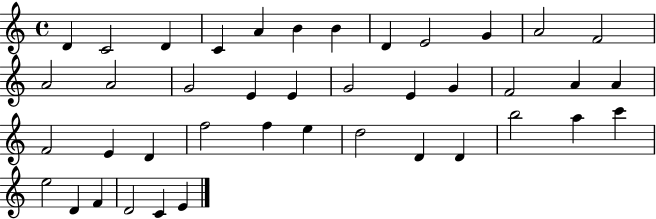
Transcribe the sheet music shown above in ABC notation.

X:1
T:
M:C
L:1/8
K:C
D2 C4 D2 | C2 A2 B2 B2 | D2 E4 G2 | A4 F4 |
A4 A4 | G4 E2 E2 | G4 E2 G2 | F4 A2 A2 |
F4 E2 D2 | f4 f2 e2 | d4 D2 D2 | b4 a2 c'2 |
e4 D2 F2 | D4 C2 E2 |]